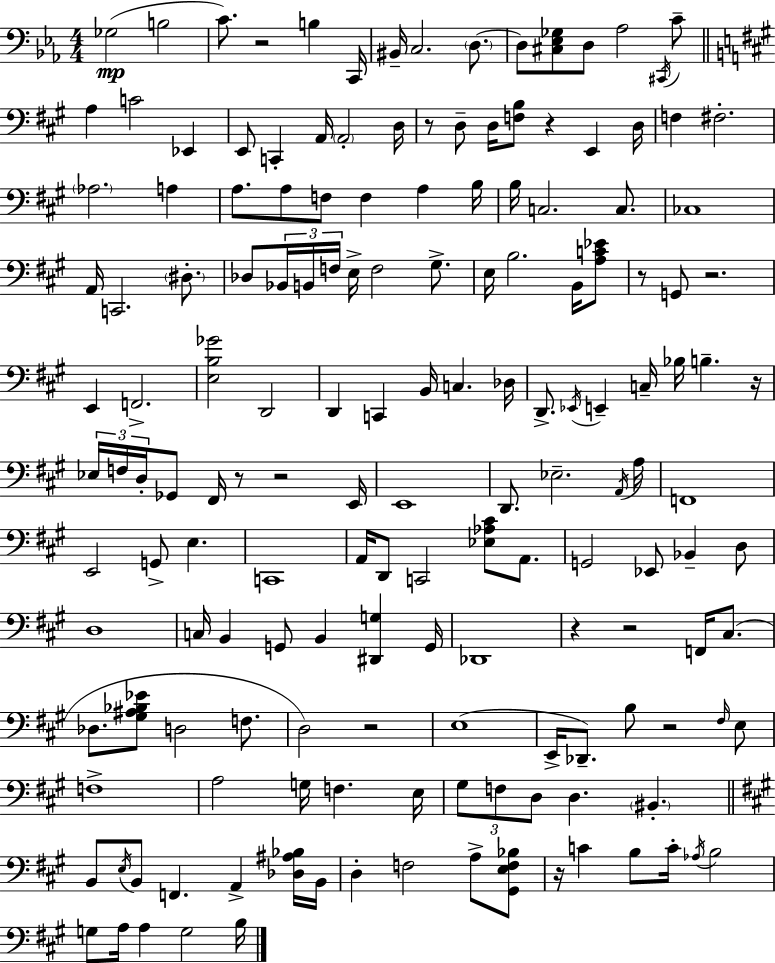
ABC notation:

X:1
T:
M:4/4
L:1/8
K:Eb clef=bass
(!mp!_G,4 =B,4 | C3/2) z4 =B,2 C,,/2 | !tenuto!^B,,/2 C,6 D,3/2- | D, [^C,E,_G,] D, A,4 {/^C,,/2} !tenuto!=C ||
K:A clef=bass
A,2 =C4 _E,,2 | E,, .=C,,2 A,,/2 .A,,4 D,/2 | z !tenuto!D, D,/2 [=F,B,] z2 E,,2 D,/2 | =F,2 .^F,6 |
_A,6 =A,2 | A,3/2 A, =F, =F,2 A,2 B,/2 | B,/2 =C,6 =C,3/2 | _C,8 |
A,,/2 =C,,6 .^D,3/2 | _D, (3_B,,/2 =B,,/2 =F,/2 !accent!E,/2 =F,4 !accent!G,3/2 | E,/2 B,6 B,,/2 [A,=C_E] | z =G,, z6 |
E,,2 !accent!=F,,6 | [E,B,_G]4 D,,4 | D,,2 =C,,2 B,,/2 =C,3 _D,/2 | !accent!D,,3/2 {/_E,,/2} !tenuto!=E,,2 !tenuto!=C,/2 _B,/2 !tenuto!=B,3 z/2 |
(3_E,/2 =F,/2 .D,/2 _G,, ^F,,/2 z z4 =E,,/2 | E,,8 | D,,3/2 !tenuto!_E,6 {/A,,/2} A,/2 | =F,,8 |
E,,4 !accent!=G,, E,3 | =C,,8 | A,,/2 D,, =C,,4 [_E,_A,^C] =A,,3/2 | =G,,4 _E,, !tenuto!_B,,2 D, |
D,8 | =C,/2 B,,2 =G,, B,,2 [^D,,=G,]2 =G,,/2 | _D,,8 | z2 z4 =F,,/2 (C,3/2 |
_D,3/2 [G,^A,_B,_E] =D,4 =F,3/2 | D,4) z4 | (E,8 | !accent!E,,/2 !tenuto!_D,,3/2) B, z4 {F,/2} E, |
!accent!=F,8 | A,4 =G,/2 =F,3 E,/2 | (3G, =F, D, D,3 .^B,,3 ||
K:A clef=bass
B,, {/E,/2} B,, =F,,3 !accent!A,,2 [_D,^A,_B,]/2 =B,,/2 | .D,2 =F,4 !accent!A, [G,,E,=F,_B,] | z/2 =C2 B, .=C/2 {/_A,/2} B,4 | =G, A,/2 A,2 =G,4 B,/2 |]